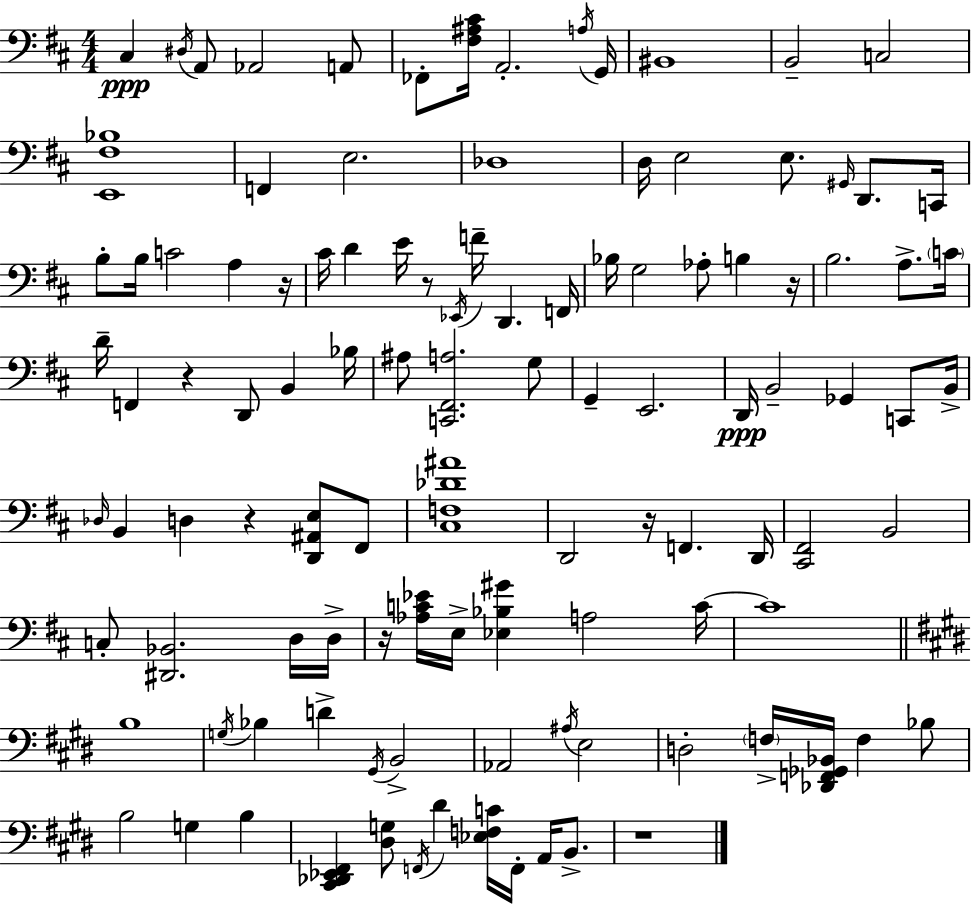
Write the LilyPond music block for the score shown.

{
  \clef bass
  \numericTimeSignature
  \time 4/4
  \key d \major
  cis4\ppp \acciaccatura { dis16 } a,8 aes,2 a,8 | fes,8-. <fis ais cis'>16 a,2.-. \acciaccatura { a16 } g,16 | bis,1 | b,2-- c2 | \break <e, fis bes>1 | f,4 e2. | des1 | d16 e2 e8. \grace { gis,16 } d,8. c,16 | \break b8-. b16 c'2 a4 r16 | cis'16 d'4 e'16 r8 \acciaccatura { ees,16 } f'16-- d,4. f,16 | bes16 g2 aes8-. b4 r16 | b2. a8.-> \parenthesize c'16 | \break d'16-- f,4 r4 d,8 b,4 bes16 | ais8 <c, fis, a>2. g8 | g,4-- e,2. | d,16\ppp b,2-- ges,4 c,8 b,16-> | \break \grace { des16 } b,4 d4 r4 <d, ais, e>8 fis,8 | <cis f des' ais'>1 | d,2 r16 f,4. d,16 | <cis, fis,>2 b,2 | \break c8-. <dis, bes,>2. d16 d16-> | r16 <aes c' ees'>16 e16-> <ees bes gis'>4 a2 c'16~ | c'1 | \bar "||" \break \key e \major b1 | \acciaccatura { g16 } bes4 d'4-> \acciaccatura { gis,16 } b,2-> | aes,2 \acciaccatura { ais16 } e2 | d2-. \parenthesize f16-> <des, f, ges, bes,>16 f4 bes8 | \break b2 g4 b4 | <cis, des, ees, fis,>4 <dis g>8 \acciaccatura { f,16 } dis'4 <ees f c'>16 f,16-. a,16 b,8.-> | r1 | \bar "|."
}